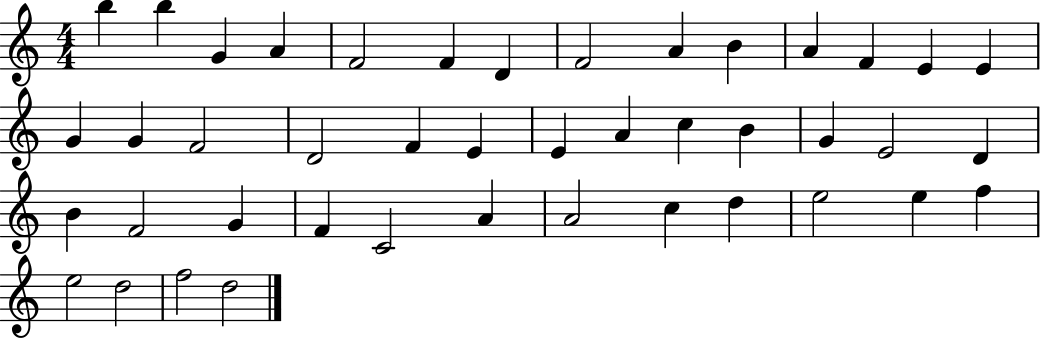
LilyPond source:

{
  \clef treble
  \numericTimeSignature
  \time 4/4
  \key c \major
  b''4 b''4 g'4 a'4 | f'2 f'4 d'4 | f'2 a'4 b'4 | a'4 f'4 e'4 e'4 | \break g'4 g'4 f'2 | d'2 f'4 e'4 | e'4 a'4 c''4 b'4 | g'4 e'2 d'4 | \break b'4 f'2 g'4 | f'4 c'2 a'4 | a'2 c''4 d''4 | e''2 e''4 f''4 | \break e''2 d''2 | f''2 d''2 | \bar "|."
}